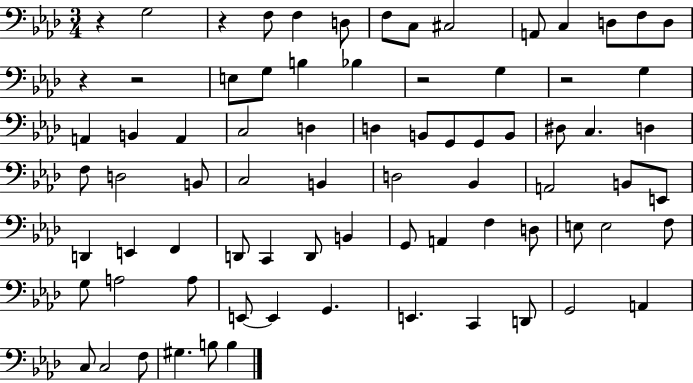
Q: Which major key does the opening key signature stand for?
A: Ab major